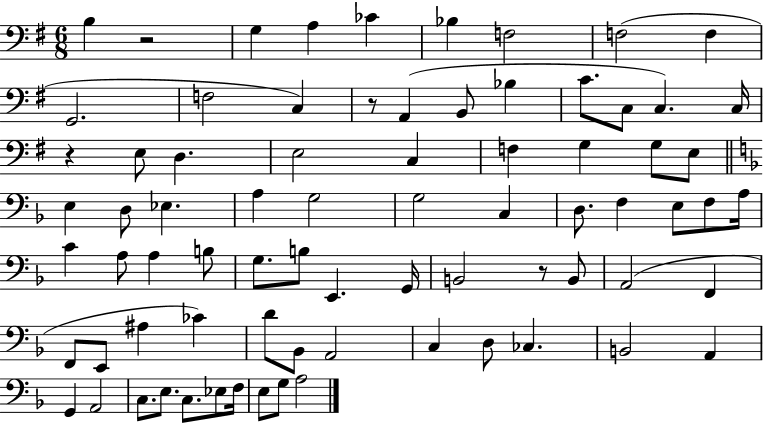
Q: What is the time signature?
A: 6/8